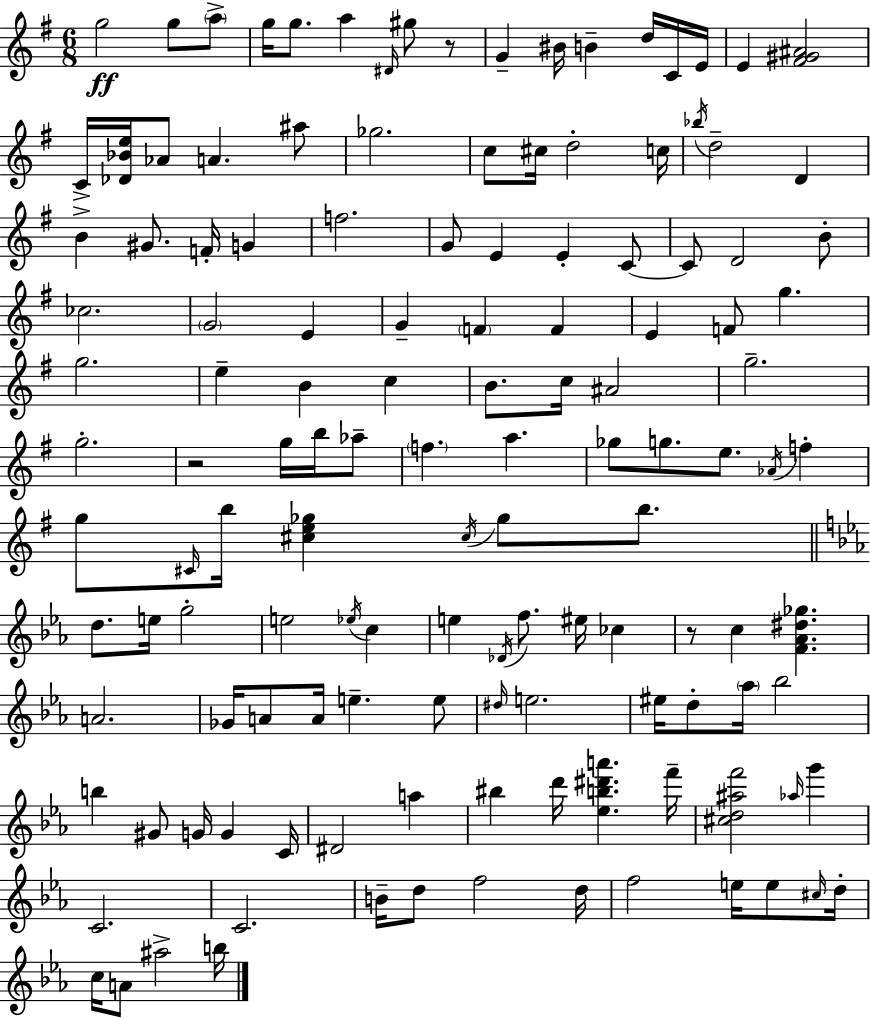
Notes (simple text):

G5/h G5/e A5/e G5/s G5/e. A5/q {D#4/s} G#5/e R/e G4/q B#4/s B4/q D5/s C4/s E4/s E4/q [F#4,G#4,A#4]/h C4/s [Db4,Bb4,E5]/s Ab4/e A4/q. A#5/e Gb5/h. C5/e C#5/s D5/h C5/s {Bb5/s} D5/h D4/q B4/q G#4/e. F4/s G4/q F5/h. G4/e E4/q E4/q C4/e C4/e D4/h B4/e Cb5/h. G4/h E4/q G4/q F4/q F4/q E4/q F4/e G5/q. G5/h. E5/q B4/q C5/q B4/e. C5/s A#4/h G5/h. G5/h. R/h G5/s B5/s Ab5/e F5/q. A5/q. Gb5/e G5/e. E5/e. {Ab4/s} F5/q G5/e {C#4/s} B5/s [C#5,E5,Gb5]/q {C#5/s} Gb5/e B5/e. D5/e. E5/s G5/h E5/h {Eb5/s} C5/q E5/q {Db4/s} F5/e. E#5/s Cb5/q R/e C5/q [F4,Ab4,D#5,Gb5]/q. A4/h. Gb4/s A4/e A4/s E5/q. E5/e {D#5/s} E5/h. E#5/s D5/e Ab5/s Bb5/h B5/q G#4/e G4/s G4/q C4/s D#4/h A5/q B#5/q D6/s [Eb5,B5,D#6,A6]/q. F6/s [C#5,D5,A#5,F6]/h {Ab5/s} G6/q C4/h. C4/h. B4/s D5/e F5/h D5/s F5/h E5/s E5/e {C#5/s} D5/s C5/s A4/e A#5/h B5/s